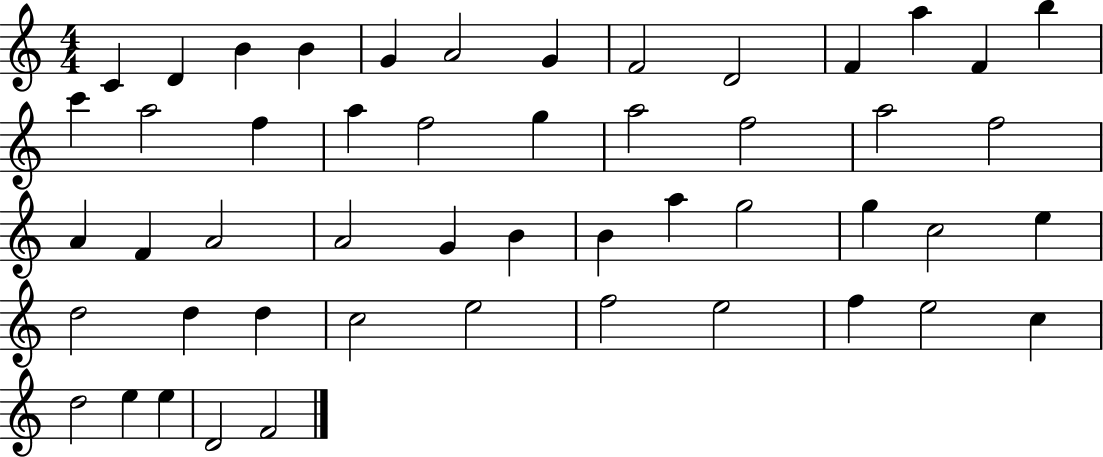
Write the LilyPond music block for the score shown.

{
  \clef treble
  \numericTimeSignature
  \time 4/4
  \key c \major
  c'4 d'4 b'4 b'4 | g'4 a'2 g'4 | f'2 d'2 | f'4 a''4 f'4 b''4 | \break c'''4 a''2 f''4 | a''4 f''2 g''4 | a''2 f''2 | a''2 f''2 | \break a'4 f'4 a'2 | a'2 g'4 b'4 | b'4 a''4 g''2 | g''4 c''2 e''4 | \break d''2 d''4 d''4 | c''2 e''2 | f''2 e''2 | f''4 e''2 c''4 | \break d''2 e''4 e''4 | d'2 f'2 | \bar "|."
}